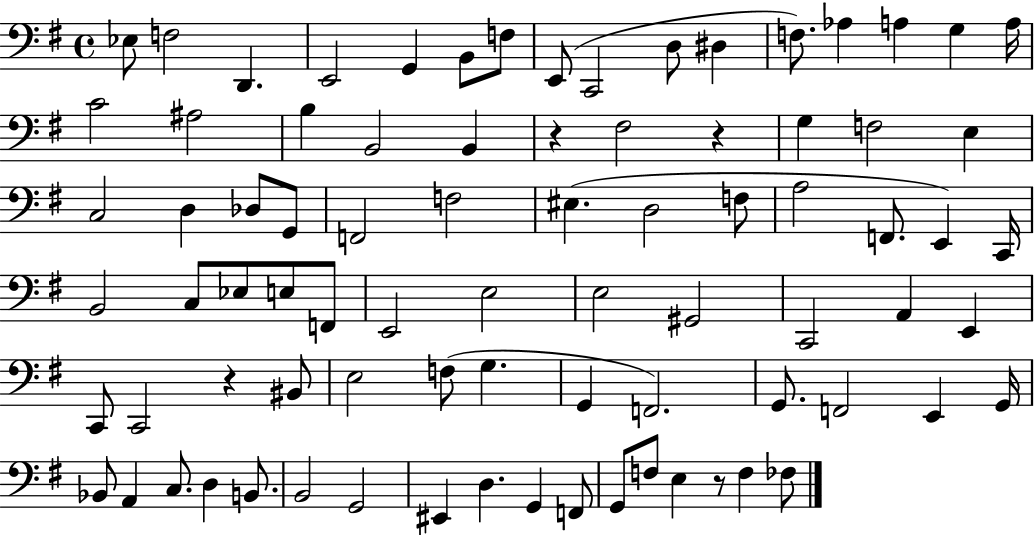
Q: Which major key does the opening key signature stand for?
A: G major